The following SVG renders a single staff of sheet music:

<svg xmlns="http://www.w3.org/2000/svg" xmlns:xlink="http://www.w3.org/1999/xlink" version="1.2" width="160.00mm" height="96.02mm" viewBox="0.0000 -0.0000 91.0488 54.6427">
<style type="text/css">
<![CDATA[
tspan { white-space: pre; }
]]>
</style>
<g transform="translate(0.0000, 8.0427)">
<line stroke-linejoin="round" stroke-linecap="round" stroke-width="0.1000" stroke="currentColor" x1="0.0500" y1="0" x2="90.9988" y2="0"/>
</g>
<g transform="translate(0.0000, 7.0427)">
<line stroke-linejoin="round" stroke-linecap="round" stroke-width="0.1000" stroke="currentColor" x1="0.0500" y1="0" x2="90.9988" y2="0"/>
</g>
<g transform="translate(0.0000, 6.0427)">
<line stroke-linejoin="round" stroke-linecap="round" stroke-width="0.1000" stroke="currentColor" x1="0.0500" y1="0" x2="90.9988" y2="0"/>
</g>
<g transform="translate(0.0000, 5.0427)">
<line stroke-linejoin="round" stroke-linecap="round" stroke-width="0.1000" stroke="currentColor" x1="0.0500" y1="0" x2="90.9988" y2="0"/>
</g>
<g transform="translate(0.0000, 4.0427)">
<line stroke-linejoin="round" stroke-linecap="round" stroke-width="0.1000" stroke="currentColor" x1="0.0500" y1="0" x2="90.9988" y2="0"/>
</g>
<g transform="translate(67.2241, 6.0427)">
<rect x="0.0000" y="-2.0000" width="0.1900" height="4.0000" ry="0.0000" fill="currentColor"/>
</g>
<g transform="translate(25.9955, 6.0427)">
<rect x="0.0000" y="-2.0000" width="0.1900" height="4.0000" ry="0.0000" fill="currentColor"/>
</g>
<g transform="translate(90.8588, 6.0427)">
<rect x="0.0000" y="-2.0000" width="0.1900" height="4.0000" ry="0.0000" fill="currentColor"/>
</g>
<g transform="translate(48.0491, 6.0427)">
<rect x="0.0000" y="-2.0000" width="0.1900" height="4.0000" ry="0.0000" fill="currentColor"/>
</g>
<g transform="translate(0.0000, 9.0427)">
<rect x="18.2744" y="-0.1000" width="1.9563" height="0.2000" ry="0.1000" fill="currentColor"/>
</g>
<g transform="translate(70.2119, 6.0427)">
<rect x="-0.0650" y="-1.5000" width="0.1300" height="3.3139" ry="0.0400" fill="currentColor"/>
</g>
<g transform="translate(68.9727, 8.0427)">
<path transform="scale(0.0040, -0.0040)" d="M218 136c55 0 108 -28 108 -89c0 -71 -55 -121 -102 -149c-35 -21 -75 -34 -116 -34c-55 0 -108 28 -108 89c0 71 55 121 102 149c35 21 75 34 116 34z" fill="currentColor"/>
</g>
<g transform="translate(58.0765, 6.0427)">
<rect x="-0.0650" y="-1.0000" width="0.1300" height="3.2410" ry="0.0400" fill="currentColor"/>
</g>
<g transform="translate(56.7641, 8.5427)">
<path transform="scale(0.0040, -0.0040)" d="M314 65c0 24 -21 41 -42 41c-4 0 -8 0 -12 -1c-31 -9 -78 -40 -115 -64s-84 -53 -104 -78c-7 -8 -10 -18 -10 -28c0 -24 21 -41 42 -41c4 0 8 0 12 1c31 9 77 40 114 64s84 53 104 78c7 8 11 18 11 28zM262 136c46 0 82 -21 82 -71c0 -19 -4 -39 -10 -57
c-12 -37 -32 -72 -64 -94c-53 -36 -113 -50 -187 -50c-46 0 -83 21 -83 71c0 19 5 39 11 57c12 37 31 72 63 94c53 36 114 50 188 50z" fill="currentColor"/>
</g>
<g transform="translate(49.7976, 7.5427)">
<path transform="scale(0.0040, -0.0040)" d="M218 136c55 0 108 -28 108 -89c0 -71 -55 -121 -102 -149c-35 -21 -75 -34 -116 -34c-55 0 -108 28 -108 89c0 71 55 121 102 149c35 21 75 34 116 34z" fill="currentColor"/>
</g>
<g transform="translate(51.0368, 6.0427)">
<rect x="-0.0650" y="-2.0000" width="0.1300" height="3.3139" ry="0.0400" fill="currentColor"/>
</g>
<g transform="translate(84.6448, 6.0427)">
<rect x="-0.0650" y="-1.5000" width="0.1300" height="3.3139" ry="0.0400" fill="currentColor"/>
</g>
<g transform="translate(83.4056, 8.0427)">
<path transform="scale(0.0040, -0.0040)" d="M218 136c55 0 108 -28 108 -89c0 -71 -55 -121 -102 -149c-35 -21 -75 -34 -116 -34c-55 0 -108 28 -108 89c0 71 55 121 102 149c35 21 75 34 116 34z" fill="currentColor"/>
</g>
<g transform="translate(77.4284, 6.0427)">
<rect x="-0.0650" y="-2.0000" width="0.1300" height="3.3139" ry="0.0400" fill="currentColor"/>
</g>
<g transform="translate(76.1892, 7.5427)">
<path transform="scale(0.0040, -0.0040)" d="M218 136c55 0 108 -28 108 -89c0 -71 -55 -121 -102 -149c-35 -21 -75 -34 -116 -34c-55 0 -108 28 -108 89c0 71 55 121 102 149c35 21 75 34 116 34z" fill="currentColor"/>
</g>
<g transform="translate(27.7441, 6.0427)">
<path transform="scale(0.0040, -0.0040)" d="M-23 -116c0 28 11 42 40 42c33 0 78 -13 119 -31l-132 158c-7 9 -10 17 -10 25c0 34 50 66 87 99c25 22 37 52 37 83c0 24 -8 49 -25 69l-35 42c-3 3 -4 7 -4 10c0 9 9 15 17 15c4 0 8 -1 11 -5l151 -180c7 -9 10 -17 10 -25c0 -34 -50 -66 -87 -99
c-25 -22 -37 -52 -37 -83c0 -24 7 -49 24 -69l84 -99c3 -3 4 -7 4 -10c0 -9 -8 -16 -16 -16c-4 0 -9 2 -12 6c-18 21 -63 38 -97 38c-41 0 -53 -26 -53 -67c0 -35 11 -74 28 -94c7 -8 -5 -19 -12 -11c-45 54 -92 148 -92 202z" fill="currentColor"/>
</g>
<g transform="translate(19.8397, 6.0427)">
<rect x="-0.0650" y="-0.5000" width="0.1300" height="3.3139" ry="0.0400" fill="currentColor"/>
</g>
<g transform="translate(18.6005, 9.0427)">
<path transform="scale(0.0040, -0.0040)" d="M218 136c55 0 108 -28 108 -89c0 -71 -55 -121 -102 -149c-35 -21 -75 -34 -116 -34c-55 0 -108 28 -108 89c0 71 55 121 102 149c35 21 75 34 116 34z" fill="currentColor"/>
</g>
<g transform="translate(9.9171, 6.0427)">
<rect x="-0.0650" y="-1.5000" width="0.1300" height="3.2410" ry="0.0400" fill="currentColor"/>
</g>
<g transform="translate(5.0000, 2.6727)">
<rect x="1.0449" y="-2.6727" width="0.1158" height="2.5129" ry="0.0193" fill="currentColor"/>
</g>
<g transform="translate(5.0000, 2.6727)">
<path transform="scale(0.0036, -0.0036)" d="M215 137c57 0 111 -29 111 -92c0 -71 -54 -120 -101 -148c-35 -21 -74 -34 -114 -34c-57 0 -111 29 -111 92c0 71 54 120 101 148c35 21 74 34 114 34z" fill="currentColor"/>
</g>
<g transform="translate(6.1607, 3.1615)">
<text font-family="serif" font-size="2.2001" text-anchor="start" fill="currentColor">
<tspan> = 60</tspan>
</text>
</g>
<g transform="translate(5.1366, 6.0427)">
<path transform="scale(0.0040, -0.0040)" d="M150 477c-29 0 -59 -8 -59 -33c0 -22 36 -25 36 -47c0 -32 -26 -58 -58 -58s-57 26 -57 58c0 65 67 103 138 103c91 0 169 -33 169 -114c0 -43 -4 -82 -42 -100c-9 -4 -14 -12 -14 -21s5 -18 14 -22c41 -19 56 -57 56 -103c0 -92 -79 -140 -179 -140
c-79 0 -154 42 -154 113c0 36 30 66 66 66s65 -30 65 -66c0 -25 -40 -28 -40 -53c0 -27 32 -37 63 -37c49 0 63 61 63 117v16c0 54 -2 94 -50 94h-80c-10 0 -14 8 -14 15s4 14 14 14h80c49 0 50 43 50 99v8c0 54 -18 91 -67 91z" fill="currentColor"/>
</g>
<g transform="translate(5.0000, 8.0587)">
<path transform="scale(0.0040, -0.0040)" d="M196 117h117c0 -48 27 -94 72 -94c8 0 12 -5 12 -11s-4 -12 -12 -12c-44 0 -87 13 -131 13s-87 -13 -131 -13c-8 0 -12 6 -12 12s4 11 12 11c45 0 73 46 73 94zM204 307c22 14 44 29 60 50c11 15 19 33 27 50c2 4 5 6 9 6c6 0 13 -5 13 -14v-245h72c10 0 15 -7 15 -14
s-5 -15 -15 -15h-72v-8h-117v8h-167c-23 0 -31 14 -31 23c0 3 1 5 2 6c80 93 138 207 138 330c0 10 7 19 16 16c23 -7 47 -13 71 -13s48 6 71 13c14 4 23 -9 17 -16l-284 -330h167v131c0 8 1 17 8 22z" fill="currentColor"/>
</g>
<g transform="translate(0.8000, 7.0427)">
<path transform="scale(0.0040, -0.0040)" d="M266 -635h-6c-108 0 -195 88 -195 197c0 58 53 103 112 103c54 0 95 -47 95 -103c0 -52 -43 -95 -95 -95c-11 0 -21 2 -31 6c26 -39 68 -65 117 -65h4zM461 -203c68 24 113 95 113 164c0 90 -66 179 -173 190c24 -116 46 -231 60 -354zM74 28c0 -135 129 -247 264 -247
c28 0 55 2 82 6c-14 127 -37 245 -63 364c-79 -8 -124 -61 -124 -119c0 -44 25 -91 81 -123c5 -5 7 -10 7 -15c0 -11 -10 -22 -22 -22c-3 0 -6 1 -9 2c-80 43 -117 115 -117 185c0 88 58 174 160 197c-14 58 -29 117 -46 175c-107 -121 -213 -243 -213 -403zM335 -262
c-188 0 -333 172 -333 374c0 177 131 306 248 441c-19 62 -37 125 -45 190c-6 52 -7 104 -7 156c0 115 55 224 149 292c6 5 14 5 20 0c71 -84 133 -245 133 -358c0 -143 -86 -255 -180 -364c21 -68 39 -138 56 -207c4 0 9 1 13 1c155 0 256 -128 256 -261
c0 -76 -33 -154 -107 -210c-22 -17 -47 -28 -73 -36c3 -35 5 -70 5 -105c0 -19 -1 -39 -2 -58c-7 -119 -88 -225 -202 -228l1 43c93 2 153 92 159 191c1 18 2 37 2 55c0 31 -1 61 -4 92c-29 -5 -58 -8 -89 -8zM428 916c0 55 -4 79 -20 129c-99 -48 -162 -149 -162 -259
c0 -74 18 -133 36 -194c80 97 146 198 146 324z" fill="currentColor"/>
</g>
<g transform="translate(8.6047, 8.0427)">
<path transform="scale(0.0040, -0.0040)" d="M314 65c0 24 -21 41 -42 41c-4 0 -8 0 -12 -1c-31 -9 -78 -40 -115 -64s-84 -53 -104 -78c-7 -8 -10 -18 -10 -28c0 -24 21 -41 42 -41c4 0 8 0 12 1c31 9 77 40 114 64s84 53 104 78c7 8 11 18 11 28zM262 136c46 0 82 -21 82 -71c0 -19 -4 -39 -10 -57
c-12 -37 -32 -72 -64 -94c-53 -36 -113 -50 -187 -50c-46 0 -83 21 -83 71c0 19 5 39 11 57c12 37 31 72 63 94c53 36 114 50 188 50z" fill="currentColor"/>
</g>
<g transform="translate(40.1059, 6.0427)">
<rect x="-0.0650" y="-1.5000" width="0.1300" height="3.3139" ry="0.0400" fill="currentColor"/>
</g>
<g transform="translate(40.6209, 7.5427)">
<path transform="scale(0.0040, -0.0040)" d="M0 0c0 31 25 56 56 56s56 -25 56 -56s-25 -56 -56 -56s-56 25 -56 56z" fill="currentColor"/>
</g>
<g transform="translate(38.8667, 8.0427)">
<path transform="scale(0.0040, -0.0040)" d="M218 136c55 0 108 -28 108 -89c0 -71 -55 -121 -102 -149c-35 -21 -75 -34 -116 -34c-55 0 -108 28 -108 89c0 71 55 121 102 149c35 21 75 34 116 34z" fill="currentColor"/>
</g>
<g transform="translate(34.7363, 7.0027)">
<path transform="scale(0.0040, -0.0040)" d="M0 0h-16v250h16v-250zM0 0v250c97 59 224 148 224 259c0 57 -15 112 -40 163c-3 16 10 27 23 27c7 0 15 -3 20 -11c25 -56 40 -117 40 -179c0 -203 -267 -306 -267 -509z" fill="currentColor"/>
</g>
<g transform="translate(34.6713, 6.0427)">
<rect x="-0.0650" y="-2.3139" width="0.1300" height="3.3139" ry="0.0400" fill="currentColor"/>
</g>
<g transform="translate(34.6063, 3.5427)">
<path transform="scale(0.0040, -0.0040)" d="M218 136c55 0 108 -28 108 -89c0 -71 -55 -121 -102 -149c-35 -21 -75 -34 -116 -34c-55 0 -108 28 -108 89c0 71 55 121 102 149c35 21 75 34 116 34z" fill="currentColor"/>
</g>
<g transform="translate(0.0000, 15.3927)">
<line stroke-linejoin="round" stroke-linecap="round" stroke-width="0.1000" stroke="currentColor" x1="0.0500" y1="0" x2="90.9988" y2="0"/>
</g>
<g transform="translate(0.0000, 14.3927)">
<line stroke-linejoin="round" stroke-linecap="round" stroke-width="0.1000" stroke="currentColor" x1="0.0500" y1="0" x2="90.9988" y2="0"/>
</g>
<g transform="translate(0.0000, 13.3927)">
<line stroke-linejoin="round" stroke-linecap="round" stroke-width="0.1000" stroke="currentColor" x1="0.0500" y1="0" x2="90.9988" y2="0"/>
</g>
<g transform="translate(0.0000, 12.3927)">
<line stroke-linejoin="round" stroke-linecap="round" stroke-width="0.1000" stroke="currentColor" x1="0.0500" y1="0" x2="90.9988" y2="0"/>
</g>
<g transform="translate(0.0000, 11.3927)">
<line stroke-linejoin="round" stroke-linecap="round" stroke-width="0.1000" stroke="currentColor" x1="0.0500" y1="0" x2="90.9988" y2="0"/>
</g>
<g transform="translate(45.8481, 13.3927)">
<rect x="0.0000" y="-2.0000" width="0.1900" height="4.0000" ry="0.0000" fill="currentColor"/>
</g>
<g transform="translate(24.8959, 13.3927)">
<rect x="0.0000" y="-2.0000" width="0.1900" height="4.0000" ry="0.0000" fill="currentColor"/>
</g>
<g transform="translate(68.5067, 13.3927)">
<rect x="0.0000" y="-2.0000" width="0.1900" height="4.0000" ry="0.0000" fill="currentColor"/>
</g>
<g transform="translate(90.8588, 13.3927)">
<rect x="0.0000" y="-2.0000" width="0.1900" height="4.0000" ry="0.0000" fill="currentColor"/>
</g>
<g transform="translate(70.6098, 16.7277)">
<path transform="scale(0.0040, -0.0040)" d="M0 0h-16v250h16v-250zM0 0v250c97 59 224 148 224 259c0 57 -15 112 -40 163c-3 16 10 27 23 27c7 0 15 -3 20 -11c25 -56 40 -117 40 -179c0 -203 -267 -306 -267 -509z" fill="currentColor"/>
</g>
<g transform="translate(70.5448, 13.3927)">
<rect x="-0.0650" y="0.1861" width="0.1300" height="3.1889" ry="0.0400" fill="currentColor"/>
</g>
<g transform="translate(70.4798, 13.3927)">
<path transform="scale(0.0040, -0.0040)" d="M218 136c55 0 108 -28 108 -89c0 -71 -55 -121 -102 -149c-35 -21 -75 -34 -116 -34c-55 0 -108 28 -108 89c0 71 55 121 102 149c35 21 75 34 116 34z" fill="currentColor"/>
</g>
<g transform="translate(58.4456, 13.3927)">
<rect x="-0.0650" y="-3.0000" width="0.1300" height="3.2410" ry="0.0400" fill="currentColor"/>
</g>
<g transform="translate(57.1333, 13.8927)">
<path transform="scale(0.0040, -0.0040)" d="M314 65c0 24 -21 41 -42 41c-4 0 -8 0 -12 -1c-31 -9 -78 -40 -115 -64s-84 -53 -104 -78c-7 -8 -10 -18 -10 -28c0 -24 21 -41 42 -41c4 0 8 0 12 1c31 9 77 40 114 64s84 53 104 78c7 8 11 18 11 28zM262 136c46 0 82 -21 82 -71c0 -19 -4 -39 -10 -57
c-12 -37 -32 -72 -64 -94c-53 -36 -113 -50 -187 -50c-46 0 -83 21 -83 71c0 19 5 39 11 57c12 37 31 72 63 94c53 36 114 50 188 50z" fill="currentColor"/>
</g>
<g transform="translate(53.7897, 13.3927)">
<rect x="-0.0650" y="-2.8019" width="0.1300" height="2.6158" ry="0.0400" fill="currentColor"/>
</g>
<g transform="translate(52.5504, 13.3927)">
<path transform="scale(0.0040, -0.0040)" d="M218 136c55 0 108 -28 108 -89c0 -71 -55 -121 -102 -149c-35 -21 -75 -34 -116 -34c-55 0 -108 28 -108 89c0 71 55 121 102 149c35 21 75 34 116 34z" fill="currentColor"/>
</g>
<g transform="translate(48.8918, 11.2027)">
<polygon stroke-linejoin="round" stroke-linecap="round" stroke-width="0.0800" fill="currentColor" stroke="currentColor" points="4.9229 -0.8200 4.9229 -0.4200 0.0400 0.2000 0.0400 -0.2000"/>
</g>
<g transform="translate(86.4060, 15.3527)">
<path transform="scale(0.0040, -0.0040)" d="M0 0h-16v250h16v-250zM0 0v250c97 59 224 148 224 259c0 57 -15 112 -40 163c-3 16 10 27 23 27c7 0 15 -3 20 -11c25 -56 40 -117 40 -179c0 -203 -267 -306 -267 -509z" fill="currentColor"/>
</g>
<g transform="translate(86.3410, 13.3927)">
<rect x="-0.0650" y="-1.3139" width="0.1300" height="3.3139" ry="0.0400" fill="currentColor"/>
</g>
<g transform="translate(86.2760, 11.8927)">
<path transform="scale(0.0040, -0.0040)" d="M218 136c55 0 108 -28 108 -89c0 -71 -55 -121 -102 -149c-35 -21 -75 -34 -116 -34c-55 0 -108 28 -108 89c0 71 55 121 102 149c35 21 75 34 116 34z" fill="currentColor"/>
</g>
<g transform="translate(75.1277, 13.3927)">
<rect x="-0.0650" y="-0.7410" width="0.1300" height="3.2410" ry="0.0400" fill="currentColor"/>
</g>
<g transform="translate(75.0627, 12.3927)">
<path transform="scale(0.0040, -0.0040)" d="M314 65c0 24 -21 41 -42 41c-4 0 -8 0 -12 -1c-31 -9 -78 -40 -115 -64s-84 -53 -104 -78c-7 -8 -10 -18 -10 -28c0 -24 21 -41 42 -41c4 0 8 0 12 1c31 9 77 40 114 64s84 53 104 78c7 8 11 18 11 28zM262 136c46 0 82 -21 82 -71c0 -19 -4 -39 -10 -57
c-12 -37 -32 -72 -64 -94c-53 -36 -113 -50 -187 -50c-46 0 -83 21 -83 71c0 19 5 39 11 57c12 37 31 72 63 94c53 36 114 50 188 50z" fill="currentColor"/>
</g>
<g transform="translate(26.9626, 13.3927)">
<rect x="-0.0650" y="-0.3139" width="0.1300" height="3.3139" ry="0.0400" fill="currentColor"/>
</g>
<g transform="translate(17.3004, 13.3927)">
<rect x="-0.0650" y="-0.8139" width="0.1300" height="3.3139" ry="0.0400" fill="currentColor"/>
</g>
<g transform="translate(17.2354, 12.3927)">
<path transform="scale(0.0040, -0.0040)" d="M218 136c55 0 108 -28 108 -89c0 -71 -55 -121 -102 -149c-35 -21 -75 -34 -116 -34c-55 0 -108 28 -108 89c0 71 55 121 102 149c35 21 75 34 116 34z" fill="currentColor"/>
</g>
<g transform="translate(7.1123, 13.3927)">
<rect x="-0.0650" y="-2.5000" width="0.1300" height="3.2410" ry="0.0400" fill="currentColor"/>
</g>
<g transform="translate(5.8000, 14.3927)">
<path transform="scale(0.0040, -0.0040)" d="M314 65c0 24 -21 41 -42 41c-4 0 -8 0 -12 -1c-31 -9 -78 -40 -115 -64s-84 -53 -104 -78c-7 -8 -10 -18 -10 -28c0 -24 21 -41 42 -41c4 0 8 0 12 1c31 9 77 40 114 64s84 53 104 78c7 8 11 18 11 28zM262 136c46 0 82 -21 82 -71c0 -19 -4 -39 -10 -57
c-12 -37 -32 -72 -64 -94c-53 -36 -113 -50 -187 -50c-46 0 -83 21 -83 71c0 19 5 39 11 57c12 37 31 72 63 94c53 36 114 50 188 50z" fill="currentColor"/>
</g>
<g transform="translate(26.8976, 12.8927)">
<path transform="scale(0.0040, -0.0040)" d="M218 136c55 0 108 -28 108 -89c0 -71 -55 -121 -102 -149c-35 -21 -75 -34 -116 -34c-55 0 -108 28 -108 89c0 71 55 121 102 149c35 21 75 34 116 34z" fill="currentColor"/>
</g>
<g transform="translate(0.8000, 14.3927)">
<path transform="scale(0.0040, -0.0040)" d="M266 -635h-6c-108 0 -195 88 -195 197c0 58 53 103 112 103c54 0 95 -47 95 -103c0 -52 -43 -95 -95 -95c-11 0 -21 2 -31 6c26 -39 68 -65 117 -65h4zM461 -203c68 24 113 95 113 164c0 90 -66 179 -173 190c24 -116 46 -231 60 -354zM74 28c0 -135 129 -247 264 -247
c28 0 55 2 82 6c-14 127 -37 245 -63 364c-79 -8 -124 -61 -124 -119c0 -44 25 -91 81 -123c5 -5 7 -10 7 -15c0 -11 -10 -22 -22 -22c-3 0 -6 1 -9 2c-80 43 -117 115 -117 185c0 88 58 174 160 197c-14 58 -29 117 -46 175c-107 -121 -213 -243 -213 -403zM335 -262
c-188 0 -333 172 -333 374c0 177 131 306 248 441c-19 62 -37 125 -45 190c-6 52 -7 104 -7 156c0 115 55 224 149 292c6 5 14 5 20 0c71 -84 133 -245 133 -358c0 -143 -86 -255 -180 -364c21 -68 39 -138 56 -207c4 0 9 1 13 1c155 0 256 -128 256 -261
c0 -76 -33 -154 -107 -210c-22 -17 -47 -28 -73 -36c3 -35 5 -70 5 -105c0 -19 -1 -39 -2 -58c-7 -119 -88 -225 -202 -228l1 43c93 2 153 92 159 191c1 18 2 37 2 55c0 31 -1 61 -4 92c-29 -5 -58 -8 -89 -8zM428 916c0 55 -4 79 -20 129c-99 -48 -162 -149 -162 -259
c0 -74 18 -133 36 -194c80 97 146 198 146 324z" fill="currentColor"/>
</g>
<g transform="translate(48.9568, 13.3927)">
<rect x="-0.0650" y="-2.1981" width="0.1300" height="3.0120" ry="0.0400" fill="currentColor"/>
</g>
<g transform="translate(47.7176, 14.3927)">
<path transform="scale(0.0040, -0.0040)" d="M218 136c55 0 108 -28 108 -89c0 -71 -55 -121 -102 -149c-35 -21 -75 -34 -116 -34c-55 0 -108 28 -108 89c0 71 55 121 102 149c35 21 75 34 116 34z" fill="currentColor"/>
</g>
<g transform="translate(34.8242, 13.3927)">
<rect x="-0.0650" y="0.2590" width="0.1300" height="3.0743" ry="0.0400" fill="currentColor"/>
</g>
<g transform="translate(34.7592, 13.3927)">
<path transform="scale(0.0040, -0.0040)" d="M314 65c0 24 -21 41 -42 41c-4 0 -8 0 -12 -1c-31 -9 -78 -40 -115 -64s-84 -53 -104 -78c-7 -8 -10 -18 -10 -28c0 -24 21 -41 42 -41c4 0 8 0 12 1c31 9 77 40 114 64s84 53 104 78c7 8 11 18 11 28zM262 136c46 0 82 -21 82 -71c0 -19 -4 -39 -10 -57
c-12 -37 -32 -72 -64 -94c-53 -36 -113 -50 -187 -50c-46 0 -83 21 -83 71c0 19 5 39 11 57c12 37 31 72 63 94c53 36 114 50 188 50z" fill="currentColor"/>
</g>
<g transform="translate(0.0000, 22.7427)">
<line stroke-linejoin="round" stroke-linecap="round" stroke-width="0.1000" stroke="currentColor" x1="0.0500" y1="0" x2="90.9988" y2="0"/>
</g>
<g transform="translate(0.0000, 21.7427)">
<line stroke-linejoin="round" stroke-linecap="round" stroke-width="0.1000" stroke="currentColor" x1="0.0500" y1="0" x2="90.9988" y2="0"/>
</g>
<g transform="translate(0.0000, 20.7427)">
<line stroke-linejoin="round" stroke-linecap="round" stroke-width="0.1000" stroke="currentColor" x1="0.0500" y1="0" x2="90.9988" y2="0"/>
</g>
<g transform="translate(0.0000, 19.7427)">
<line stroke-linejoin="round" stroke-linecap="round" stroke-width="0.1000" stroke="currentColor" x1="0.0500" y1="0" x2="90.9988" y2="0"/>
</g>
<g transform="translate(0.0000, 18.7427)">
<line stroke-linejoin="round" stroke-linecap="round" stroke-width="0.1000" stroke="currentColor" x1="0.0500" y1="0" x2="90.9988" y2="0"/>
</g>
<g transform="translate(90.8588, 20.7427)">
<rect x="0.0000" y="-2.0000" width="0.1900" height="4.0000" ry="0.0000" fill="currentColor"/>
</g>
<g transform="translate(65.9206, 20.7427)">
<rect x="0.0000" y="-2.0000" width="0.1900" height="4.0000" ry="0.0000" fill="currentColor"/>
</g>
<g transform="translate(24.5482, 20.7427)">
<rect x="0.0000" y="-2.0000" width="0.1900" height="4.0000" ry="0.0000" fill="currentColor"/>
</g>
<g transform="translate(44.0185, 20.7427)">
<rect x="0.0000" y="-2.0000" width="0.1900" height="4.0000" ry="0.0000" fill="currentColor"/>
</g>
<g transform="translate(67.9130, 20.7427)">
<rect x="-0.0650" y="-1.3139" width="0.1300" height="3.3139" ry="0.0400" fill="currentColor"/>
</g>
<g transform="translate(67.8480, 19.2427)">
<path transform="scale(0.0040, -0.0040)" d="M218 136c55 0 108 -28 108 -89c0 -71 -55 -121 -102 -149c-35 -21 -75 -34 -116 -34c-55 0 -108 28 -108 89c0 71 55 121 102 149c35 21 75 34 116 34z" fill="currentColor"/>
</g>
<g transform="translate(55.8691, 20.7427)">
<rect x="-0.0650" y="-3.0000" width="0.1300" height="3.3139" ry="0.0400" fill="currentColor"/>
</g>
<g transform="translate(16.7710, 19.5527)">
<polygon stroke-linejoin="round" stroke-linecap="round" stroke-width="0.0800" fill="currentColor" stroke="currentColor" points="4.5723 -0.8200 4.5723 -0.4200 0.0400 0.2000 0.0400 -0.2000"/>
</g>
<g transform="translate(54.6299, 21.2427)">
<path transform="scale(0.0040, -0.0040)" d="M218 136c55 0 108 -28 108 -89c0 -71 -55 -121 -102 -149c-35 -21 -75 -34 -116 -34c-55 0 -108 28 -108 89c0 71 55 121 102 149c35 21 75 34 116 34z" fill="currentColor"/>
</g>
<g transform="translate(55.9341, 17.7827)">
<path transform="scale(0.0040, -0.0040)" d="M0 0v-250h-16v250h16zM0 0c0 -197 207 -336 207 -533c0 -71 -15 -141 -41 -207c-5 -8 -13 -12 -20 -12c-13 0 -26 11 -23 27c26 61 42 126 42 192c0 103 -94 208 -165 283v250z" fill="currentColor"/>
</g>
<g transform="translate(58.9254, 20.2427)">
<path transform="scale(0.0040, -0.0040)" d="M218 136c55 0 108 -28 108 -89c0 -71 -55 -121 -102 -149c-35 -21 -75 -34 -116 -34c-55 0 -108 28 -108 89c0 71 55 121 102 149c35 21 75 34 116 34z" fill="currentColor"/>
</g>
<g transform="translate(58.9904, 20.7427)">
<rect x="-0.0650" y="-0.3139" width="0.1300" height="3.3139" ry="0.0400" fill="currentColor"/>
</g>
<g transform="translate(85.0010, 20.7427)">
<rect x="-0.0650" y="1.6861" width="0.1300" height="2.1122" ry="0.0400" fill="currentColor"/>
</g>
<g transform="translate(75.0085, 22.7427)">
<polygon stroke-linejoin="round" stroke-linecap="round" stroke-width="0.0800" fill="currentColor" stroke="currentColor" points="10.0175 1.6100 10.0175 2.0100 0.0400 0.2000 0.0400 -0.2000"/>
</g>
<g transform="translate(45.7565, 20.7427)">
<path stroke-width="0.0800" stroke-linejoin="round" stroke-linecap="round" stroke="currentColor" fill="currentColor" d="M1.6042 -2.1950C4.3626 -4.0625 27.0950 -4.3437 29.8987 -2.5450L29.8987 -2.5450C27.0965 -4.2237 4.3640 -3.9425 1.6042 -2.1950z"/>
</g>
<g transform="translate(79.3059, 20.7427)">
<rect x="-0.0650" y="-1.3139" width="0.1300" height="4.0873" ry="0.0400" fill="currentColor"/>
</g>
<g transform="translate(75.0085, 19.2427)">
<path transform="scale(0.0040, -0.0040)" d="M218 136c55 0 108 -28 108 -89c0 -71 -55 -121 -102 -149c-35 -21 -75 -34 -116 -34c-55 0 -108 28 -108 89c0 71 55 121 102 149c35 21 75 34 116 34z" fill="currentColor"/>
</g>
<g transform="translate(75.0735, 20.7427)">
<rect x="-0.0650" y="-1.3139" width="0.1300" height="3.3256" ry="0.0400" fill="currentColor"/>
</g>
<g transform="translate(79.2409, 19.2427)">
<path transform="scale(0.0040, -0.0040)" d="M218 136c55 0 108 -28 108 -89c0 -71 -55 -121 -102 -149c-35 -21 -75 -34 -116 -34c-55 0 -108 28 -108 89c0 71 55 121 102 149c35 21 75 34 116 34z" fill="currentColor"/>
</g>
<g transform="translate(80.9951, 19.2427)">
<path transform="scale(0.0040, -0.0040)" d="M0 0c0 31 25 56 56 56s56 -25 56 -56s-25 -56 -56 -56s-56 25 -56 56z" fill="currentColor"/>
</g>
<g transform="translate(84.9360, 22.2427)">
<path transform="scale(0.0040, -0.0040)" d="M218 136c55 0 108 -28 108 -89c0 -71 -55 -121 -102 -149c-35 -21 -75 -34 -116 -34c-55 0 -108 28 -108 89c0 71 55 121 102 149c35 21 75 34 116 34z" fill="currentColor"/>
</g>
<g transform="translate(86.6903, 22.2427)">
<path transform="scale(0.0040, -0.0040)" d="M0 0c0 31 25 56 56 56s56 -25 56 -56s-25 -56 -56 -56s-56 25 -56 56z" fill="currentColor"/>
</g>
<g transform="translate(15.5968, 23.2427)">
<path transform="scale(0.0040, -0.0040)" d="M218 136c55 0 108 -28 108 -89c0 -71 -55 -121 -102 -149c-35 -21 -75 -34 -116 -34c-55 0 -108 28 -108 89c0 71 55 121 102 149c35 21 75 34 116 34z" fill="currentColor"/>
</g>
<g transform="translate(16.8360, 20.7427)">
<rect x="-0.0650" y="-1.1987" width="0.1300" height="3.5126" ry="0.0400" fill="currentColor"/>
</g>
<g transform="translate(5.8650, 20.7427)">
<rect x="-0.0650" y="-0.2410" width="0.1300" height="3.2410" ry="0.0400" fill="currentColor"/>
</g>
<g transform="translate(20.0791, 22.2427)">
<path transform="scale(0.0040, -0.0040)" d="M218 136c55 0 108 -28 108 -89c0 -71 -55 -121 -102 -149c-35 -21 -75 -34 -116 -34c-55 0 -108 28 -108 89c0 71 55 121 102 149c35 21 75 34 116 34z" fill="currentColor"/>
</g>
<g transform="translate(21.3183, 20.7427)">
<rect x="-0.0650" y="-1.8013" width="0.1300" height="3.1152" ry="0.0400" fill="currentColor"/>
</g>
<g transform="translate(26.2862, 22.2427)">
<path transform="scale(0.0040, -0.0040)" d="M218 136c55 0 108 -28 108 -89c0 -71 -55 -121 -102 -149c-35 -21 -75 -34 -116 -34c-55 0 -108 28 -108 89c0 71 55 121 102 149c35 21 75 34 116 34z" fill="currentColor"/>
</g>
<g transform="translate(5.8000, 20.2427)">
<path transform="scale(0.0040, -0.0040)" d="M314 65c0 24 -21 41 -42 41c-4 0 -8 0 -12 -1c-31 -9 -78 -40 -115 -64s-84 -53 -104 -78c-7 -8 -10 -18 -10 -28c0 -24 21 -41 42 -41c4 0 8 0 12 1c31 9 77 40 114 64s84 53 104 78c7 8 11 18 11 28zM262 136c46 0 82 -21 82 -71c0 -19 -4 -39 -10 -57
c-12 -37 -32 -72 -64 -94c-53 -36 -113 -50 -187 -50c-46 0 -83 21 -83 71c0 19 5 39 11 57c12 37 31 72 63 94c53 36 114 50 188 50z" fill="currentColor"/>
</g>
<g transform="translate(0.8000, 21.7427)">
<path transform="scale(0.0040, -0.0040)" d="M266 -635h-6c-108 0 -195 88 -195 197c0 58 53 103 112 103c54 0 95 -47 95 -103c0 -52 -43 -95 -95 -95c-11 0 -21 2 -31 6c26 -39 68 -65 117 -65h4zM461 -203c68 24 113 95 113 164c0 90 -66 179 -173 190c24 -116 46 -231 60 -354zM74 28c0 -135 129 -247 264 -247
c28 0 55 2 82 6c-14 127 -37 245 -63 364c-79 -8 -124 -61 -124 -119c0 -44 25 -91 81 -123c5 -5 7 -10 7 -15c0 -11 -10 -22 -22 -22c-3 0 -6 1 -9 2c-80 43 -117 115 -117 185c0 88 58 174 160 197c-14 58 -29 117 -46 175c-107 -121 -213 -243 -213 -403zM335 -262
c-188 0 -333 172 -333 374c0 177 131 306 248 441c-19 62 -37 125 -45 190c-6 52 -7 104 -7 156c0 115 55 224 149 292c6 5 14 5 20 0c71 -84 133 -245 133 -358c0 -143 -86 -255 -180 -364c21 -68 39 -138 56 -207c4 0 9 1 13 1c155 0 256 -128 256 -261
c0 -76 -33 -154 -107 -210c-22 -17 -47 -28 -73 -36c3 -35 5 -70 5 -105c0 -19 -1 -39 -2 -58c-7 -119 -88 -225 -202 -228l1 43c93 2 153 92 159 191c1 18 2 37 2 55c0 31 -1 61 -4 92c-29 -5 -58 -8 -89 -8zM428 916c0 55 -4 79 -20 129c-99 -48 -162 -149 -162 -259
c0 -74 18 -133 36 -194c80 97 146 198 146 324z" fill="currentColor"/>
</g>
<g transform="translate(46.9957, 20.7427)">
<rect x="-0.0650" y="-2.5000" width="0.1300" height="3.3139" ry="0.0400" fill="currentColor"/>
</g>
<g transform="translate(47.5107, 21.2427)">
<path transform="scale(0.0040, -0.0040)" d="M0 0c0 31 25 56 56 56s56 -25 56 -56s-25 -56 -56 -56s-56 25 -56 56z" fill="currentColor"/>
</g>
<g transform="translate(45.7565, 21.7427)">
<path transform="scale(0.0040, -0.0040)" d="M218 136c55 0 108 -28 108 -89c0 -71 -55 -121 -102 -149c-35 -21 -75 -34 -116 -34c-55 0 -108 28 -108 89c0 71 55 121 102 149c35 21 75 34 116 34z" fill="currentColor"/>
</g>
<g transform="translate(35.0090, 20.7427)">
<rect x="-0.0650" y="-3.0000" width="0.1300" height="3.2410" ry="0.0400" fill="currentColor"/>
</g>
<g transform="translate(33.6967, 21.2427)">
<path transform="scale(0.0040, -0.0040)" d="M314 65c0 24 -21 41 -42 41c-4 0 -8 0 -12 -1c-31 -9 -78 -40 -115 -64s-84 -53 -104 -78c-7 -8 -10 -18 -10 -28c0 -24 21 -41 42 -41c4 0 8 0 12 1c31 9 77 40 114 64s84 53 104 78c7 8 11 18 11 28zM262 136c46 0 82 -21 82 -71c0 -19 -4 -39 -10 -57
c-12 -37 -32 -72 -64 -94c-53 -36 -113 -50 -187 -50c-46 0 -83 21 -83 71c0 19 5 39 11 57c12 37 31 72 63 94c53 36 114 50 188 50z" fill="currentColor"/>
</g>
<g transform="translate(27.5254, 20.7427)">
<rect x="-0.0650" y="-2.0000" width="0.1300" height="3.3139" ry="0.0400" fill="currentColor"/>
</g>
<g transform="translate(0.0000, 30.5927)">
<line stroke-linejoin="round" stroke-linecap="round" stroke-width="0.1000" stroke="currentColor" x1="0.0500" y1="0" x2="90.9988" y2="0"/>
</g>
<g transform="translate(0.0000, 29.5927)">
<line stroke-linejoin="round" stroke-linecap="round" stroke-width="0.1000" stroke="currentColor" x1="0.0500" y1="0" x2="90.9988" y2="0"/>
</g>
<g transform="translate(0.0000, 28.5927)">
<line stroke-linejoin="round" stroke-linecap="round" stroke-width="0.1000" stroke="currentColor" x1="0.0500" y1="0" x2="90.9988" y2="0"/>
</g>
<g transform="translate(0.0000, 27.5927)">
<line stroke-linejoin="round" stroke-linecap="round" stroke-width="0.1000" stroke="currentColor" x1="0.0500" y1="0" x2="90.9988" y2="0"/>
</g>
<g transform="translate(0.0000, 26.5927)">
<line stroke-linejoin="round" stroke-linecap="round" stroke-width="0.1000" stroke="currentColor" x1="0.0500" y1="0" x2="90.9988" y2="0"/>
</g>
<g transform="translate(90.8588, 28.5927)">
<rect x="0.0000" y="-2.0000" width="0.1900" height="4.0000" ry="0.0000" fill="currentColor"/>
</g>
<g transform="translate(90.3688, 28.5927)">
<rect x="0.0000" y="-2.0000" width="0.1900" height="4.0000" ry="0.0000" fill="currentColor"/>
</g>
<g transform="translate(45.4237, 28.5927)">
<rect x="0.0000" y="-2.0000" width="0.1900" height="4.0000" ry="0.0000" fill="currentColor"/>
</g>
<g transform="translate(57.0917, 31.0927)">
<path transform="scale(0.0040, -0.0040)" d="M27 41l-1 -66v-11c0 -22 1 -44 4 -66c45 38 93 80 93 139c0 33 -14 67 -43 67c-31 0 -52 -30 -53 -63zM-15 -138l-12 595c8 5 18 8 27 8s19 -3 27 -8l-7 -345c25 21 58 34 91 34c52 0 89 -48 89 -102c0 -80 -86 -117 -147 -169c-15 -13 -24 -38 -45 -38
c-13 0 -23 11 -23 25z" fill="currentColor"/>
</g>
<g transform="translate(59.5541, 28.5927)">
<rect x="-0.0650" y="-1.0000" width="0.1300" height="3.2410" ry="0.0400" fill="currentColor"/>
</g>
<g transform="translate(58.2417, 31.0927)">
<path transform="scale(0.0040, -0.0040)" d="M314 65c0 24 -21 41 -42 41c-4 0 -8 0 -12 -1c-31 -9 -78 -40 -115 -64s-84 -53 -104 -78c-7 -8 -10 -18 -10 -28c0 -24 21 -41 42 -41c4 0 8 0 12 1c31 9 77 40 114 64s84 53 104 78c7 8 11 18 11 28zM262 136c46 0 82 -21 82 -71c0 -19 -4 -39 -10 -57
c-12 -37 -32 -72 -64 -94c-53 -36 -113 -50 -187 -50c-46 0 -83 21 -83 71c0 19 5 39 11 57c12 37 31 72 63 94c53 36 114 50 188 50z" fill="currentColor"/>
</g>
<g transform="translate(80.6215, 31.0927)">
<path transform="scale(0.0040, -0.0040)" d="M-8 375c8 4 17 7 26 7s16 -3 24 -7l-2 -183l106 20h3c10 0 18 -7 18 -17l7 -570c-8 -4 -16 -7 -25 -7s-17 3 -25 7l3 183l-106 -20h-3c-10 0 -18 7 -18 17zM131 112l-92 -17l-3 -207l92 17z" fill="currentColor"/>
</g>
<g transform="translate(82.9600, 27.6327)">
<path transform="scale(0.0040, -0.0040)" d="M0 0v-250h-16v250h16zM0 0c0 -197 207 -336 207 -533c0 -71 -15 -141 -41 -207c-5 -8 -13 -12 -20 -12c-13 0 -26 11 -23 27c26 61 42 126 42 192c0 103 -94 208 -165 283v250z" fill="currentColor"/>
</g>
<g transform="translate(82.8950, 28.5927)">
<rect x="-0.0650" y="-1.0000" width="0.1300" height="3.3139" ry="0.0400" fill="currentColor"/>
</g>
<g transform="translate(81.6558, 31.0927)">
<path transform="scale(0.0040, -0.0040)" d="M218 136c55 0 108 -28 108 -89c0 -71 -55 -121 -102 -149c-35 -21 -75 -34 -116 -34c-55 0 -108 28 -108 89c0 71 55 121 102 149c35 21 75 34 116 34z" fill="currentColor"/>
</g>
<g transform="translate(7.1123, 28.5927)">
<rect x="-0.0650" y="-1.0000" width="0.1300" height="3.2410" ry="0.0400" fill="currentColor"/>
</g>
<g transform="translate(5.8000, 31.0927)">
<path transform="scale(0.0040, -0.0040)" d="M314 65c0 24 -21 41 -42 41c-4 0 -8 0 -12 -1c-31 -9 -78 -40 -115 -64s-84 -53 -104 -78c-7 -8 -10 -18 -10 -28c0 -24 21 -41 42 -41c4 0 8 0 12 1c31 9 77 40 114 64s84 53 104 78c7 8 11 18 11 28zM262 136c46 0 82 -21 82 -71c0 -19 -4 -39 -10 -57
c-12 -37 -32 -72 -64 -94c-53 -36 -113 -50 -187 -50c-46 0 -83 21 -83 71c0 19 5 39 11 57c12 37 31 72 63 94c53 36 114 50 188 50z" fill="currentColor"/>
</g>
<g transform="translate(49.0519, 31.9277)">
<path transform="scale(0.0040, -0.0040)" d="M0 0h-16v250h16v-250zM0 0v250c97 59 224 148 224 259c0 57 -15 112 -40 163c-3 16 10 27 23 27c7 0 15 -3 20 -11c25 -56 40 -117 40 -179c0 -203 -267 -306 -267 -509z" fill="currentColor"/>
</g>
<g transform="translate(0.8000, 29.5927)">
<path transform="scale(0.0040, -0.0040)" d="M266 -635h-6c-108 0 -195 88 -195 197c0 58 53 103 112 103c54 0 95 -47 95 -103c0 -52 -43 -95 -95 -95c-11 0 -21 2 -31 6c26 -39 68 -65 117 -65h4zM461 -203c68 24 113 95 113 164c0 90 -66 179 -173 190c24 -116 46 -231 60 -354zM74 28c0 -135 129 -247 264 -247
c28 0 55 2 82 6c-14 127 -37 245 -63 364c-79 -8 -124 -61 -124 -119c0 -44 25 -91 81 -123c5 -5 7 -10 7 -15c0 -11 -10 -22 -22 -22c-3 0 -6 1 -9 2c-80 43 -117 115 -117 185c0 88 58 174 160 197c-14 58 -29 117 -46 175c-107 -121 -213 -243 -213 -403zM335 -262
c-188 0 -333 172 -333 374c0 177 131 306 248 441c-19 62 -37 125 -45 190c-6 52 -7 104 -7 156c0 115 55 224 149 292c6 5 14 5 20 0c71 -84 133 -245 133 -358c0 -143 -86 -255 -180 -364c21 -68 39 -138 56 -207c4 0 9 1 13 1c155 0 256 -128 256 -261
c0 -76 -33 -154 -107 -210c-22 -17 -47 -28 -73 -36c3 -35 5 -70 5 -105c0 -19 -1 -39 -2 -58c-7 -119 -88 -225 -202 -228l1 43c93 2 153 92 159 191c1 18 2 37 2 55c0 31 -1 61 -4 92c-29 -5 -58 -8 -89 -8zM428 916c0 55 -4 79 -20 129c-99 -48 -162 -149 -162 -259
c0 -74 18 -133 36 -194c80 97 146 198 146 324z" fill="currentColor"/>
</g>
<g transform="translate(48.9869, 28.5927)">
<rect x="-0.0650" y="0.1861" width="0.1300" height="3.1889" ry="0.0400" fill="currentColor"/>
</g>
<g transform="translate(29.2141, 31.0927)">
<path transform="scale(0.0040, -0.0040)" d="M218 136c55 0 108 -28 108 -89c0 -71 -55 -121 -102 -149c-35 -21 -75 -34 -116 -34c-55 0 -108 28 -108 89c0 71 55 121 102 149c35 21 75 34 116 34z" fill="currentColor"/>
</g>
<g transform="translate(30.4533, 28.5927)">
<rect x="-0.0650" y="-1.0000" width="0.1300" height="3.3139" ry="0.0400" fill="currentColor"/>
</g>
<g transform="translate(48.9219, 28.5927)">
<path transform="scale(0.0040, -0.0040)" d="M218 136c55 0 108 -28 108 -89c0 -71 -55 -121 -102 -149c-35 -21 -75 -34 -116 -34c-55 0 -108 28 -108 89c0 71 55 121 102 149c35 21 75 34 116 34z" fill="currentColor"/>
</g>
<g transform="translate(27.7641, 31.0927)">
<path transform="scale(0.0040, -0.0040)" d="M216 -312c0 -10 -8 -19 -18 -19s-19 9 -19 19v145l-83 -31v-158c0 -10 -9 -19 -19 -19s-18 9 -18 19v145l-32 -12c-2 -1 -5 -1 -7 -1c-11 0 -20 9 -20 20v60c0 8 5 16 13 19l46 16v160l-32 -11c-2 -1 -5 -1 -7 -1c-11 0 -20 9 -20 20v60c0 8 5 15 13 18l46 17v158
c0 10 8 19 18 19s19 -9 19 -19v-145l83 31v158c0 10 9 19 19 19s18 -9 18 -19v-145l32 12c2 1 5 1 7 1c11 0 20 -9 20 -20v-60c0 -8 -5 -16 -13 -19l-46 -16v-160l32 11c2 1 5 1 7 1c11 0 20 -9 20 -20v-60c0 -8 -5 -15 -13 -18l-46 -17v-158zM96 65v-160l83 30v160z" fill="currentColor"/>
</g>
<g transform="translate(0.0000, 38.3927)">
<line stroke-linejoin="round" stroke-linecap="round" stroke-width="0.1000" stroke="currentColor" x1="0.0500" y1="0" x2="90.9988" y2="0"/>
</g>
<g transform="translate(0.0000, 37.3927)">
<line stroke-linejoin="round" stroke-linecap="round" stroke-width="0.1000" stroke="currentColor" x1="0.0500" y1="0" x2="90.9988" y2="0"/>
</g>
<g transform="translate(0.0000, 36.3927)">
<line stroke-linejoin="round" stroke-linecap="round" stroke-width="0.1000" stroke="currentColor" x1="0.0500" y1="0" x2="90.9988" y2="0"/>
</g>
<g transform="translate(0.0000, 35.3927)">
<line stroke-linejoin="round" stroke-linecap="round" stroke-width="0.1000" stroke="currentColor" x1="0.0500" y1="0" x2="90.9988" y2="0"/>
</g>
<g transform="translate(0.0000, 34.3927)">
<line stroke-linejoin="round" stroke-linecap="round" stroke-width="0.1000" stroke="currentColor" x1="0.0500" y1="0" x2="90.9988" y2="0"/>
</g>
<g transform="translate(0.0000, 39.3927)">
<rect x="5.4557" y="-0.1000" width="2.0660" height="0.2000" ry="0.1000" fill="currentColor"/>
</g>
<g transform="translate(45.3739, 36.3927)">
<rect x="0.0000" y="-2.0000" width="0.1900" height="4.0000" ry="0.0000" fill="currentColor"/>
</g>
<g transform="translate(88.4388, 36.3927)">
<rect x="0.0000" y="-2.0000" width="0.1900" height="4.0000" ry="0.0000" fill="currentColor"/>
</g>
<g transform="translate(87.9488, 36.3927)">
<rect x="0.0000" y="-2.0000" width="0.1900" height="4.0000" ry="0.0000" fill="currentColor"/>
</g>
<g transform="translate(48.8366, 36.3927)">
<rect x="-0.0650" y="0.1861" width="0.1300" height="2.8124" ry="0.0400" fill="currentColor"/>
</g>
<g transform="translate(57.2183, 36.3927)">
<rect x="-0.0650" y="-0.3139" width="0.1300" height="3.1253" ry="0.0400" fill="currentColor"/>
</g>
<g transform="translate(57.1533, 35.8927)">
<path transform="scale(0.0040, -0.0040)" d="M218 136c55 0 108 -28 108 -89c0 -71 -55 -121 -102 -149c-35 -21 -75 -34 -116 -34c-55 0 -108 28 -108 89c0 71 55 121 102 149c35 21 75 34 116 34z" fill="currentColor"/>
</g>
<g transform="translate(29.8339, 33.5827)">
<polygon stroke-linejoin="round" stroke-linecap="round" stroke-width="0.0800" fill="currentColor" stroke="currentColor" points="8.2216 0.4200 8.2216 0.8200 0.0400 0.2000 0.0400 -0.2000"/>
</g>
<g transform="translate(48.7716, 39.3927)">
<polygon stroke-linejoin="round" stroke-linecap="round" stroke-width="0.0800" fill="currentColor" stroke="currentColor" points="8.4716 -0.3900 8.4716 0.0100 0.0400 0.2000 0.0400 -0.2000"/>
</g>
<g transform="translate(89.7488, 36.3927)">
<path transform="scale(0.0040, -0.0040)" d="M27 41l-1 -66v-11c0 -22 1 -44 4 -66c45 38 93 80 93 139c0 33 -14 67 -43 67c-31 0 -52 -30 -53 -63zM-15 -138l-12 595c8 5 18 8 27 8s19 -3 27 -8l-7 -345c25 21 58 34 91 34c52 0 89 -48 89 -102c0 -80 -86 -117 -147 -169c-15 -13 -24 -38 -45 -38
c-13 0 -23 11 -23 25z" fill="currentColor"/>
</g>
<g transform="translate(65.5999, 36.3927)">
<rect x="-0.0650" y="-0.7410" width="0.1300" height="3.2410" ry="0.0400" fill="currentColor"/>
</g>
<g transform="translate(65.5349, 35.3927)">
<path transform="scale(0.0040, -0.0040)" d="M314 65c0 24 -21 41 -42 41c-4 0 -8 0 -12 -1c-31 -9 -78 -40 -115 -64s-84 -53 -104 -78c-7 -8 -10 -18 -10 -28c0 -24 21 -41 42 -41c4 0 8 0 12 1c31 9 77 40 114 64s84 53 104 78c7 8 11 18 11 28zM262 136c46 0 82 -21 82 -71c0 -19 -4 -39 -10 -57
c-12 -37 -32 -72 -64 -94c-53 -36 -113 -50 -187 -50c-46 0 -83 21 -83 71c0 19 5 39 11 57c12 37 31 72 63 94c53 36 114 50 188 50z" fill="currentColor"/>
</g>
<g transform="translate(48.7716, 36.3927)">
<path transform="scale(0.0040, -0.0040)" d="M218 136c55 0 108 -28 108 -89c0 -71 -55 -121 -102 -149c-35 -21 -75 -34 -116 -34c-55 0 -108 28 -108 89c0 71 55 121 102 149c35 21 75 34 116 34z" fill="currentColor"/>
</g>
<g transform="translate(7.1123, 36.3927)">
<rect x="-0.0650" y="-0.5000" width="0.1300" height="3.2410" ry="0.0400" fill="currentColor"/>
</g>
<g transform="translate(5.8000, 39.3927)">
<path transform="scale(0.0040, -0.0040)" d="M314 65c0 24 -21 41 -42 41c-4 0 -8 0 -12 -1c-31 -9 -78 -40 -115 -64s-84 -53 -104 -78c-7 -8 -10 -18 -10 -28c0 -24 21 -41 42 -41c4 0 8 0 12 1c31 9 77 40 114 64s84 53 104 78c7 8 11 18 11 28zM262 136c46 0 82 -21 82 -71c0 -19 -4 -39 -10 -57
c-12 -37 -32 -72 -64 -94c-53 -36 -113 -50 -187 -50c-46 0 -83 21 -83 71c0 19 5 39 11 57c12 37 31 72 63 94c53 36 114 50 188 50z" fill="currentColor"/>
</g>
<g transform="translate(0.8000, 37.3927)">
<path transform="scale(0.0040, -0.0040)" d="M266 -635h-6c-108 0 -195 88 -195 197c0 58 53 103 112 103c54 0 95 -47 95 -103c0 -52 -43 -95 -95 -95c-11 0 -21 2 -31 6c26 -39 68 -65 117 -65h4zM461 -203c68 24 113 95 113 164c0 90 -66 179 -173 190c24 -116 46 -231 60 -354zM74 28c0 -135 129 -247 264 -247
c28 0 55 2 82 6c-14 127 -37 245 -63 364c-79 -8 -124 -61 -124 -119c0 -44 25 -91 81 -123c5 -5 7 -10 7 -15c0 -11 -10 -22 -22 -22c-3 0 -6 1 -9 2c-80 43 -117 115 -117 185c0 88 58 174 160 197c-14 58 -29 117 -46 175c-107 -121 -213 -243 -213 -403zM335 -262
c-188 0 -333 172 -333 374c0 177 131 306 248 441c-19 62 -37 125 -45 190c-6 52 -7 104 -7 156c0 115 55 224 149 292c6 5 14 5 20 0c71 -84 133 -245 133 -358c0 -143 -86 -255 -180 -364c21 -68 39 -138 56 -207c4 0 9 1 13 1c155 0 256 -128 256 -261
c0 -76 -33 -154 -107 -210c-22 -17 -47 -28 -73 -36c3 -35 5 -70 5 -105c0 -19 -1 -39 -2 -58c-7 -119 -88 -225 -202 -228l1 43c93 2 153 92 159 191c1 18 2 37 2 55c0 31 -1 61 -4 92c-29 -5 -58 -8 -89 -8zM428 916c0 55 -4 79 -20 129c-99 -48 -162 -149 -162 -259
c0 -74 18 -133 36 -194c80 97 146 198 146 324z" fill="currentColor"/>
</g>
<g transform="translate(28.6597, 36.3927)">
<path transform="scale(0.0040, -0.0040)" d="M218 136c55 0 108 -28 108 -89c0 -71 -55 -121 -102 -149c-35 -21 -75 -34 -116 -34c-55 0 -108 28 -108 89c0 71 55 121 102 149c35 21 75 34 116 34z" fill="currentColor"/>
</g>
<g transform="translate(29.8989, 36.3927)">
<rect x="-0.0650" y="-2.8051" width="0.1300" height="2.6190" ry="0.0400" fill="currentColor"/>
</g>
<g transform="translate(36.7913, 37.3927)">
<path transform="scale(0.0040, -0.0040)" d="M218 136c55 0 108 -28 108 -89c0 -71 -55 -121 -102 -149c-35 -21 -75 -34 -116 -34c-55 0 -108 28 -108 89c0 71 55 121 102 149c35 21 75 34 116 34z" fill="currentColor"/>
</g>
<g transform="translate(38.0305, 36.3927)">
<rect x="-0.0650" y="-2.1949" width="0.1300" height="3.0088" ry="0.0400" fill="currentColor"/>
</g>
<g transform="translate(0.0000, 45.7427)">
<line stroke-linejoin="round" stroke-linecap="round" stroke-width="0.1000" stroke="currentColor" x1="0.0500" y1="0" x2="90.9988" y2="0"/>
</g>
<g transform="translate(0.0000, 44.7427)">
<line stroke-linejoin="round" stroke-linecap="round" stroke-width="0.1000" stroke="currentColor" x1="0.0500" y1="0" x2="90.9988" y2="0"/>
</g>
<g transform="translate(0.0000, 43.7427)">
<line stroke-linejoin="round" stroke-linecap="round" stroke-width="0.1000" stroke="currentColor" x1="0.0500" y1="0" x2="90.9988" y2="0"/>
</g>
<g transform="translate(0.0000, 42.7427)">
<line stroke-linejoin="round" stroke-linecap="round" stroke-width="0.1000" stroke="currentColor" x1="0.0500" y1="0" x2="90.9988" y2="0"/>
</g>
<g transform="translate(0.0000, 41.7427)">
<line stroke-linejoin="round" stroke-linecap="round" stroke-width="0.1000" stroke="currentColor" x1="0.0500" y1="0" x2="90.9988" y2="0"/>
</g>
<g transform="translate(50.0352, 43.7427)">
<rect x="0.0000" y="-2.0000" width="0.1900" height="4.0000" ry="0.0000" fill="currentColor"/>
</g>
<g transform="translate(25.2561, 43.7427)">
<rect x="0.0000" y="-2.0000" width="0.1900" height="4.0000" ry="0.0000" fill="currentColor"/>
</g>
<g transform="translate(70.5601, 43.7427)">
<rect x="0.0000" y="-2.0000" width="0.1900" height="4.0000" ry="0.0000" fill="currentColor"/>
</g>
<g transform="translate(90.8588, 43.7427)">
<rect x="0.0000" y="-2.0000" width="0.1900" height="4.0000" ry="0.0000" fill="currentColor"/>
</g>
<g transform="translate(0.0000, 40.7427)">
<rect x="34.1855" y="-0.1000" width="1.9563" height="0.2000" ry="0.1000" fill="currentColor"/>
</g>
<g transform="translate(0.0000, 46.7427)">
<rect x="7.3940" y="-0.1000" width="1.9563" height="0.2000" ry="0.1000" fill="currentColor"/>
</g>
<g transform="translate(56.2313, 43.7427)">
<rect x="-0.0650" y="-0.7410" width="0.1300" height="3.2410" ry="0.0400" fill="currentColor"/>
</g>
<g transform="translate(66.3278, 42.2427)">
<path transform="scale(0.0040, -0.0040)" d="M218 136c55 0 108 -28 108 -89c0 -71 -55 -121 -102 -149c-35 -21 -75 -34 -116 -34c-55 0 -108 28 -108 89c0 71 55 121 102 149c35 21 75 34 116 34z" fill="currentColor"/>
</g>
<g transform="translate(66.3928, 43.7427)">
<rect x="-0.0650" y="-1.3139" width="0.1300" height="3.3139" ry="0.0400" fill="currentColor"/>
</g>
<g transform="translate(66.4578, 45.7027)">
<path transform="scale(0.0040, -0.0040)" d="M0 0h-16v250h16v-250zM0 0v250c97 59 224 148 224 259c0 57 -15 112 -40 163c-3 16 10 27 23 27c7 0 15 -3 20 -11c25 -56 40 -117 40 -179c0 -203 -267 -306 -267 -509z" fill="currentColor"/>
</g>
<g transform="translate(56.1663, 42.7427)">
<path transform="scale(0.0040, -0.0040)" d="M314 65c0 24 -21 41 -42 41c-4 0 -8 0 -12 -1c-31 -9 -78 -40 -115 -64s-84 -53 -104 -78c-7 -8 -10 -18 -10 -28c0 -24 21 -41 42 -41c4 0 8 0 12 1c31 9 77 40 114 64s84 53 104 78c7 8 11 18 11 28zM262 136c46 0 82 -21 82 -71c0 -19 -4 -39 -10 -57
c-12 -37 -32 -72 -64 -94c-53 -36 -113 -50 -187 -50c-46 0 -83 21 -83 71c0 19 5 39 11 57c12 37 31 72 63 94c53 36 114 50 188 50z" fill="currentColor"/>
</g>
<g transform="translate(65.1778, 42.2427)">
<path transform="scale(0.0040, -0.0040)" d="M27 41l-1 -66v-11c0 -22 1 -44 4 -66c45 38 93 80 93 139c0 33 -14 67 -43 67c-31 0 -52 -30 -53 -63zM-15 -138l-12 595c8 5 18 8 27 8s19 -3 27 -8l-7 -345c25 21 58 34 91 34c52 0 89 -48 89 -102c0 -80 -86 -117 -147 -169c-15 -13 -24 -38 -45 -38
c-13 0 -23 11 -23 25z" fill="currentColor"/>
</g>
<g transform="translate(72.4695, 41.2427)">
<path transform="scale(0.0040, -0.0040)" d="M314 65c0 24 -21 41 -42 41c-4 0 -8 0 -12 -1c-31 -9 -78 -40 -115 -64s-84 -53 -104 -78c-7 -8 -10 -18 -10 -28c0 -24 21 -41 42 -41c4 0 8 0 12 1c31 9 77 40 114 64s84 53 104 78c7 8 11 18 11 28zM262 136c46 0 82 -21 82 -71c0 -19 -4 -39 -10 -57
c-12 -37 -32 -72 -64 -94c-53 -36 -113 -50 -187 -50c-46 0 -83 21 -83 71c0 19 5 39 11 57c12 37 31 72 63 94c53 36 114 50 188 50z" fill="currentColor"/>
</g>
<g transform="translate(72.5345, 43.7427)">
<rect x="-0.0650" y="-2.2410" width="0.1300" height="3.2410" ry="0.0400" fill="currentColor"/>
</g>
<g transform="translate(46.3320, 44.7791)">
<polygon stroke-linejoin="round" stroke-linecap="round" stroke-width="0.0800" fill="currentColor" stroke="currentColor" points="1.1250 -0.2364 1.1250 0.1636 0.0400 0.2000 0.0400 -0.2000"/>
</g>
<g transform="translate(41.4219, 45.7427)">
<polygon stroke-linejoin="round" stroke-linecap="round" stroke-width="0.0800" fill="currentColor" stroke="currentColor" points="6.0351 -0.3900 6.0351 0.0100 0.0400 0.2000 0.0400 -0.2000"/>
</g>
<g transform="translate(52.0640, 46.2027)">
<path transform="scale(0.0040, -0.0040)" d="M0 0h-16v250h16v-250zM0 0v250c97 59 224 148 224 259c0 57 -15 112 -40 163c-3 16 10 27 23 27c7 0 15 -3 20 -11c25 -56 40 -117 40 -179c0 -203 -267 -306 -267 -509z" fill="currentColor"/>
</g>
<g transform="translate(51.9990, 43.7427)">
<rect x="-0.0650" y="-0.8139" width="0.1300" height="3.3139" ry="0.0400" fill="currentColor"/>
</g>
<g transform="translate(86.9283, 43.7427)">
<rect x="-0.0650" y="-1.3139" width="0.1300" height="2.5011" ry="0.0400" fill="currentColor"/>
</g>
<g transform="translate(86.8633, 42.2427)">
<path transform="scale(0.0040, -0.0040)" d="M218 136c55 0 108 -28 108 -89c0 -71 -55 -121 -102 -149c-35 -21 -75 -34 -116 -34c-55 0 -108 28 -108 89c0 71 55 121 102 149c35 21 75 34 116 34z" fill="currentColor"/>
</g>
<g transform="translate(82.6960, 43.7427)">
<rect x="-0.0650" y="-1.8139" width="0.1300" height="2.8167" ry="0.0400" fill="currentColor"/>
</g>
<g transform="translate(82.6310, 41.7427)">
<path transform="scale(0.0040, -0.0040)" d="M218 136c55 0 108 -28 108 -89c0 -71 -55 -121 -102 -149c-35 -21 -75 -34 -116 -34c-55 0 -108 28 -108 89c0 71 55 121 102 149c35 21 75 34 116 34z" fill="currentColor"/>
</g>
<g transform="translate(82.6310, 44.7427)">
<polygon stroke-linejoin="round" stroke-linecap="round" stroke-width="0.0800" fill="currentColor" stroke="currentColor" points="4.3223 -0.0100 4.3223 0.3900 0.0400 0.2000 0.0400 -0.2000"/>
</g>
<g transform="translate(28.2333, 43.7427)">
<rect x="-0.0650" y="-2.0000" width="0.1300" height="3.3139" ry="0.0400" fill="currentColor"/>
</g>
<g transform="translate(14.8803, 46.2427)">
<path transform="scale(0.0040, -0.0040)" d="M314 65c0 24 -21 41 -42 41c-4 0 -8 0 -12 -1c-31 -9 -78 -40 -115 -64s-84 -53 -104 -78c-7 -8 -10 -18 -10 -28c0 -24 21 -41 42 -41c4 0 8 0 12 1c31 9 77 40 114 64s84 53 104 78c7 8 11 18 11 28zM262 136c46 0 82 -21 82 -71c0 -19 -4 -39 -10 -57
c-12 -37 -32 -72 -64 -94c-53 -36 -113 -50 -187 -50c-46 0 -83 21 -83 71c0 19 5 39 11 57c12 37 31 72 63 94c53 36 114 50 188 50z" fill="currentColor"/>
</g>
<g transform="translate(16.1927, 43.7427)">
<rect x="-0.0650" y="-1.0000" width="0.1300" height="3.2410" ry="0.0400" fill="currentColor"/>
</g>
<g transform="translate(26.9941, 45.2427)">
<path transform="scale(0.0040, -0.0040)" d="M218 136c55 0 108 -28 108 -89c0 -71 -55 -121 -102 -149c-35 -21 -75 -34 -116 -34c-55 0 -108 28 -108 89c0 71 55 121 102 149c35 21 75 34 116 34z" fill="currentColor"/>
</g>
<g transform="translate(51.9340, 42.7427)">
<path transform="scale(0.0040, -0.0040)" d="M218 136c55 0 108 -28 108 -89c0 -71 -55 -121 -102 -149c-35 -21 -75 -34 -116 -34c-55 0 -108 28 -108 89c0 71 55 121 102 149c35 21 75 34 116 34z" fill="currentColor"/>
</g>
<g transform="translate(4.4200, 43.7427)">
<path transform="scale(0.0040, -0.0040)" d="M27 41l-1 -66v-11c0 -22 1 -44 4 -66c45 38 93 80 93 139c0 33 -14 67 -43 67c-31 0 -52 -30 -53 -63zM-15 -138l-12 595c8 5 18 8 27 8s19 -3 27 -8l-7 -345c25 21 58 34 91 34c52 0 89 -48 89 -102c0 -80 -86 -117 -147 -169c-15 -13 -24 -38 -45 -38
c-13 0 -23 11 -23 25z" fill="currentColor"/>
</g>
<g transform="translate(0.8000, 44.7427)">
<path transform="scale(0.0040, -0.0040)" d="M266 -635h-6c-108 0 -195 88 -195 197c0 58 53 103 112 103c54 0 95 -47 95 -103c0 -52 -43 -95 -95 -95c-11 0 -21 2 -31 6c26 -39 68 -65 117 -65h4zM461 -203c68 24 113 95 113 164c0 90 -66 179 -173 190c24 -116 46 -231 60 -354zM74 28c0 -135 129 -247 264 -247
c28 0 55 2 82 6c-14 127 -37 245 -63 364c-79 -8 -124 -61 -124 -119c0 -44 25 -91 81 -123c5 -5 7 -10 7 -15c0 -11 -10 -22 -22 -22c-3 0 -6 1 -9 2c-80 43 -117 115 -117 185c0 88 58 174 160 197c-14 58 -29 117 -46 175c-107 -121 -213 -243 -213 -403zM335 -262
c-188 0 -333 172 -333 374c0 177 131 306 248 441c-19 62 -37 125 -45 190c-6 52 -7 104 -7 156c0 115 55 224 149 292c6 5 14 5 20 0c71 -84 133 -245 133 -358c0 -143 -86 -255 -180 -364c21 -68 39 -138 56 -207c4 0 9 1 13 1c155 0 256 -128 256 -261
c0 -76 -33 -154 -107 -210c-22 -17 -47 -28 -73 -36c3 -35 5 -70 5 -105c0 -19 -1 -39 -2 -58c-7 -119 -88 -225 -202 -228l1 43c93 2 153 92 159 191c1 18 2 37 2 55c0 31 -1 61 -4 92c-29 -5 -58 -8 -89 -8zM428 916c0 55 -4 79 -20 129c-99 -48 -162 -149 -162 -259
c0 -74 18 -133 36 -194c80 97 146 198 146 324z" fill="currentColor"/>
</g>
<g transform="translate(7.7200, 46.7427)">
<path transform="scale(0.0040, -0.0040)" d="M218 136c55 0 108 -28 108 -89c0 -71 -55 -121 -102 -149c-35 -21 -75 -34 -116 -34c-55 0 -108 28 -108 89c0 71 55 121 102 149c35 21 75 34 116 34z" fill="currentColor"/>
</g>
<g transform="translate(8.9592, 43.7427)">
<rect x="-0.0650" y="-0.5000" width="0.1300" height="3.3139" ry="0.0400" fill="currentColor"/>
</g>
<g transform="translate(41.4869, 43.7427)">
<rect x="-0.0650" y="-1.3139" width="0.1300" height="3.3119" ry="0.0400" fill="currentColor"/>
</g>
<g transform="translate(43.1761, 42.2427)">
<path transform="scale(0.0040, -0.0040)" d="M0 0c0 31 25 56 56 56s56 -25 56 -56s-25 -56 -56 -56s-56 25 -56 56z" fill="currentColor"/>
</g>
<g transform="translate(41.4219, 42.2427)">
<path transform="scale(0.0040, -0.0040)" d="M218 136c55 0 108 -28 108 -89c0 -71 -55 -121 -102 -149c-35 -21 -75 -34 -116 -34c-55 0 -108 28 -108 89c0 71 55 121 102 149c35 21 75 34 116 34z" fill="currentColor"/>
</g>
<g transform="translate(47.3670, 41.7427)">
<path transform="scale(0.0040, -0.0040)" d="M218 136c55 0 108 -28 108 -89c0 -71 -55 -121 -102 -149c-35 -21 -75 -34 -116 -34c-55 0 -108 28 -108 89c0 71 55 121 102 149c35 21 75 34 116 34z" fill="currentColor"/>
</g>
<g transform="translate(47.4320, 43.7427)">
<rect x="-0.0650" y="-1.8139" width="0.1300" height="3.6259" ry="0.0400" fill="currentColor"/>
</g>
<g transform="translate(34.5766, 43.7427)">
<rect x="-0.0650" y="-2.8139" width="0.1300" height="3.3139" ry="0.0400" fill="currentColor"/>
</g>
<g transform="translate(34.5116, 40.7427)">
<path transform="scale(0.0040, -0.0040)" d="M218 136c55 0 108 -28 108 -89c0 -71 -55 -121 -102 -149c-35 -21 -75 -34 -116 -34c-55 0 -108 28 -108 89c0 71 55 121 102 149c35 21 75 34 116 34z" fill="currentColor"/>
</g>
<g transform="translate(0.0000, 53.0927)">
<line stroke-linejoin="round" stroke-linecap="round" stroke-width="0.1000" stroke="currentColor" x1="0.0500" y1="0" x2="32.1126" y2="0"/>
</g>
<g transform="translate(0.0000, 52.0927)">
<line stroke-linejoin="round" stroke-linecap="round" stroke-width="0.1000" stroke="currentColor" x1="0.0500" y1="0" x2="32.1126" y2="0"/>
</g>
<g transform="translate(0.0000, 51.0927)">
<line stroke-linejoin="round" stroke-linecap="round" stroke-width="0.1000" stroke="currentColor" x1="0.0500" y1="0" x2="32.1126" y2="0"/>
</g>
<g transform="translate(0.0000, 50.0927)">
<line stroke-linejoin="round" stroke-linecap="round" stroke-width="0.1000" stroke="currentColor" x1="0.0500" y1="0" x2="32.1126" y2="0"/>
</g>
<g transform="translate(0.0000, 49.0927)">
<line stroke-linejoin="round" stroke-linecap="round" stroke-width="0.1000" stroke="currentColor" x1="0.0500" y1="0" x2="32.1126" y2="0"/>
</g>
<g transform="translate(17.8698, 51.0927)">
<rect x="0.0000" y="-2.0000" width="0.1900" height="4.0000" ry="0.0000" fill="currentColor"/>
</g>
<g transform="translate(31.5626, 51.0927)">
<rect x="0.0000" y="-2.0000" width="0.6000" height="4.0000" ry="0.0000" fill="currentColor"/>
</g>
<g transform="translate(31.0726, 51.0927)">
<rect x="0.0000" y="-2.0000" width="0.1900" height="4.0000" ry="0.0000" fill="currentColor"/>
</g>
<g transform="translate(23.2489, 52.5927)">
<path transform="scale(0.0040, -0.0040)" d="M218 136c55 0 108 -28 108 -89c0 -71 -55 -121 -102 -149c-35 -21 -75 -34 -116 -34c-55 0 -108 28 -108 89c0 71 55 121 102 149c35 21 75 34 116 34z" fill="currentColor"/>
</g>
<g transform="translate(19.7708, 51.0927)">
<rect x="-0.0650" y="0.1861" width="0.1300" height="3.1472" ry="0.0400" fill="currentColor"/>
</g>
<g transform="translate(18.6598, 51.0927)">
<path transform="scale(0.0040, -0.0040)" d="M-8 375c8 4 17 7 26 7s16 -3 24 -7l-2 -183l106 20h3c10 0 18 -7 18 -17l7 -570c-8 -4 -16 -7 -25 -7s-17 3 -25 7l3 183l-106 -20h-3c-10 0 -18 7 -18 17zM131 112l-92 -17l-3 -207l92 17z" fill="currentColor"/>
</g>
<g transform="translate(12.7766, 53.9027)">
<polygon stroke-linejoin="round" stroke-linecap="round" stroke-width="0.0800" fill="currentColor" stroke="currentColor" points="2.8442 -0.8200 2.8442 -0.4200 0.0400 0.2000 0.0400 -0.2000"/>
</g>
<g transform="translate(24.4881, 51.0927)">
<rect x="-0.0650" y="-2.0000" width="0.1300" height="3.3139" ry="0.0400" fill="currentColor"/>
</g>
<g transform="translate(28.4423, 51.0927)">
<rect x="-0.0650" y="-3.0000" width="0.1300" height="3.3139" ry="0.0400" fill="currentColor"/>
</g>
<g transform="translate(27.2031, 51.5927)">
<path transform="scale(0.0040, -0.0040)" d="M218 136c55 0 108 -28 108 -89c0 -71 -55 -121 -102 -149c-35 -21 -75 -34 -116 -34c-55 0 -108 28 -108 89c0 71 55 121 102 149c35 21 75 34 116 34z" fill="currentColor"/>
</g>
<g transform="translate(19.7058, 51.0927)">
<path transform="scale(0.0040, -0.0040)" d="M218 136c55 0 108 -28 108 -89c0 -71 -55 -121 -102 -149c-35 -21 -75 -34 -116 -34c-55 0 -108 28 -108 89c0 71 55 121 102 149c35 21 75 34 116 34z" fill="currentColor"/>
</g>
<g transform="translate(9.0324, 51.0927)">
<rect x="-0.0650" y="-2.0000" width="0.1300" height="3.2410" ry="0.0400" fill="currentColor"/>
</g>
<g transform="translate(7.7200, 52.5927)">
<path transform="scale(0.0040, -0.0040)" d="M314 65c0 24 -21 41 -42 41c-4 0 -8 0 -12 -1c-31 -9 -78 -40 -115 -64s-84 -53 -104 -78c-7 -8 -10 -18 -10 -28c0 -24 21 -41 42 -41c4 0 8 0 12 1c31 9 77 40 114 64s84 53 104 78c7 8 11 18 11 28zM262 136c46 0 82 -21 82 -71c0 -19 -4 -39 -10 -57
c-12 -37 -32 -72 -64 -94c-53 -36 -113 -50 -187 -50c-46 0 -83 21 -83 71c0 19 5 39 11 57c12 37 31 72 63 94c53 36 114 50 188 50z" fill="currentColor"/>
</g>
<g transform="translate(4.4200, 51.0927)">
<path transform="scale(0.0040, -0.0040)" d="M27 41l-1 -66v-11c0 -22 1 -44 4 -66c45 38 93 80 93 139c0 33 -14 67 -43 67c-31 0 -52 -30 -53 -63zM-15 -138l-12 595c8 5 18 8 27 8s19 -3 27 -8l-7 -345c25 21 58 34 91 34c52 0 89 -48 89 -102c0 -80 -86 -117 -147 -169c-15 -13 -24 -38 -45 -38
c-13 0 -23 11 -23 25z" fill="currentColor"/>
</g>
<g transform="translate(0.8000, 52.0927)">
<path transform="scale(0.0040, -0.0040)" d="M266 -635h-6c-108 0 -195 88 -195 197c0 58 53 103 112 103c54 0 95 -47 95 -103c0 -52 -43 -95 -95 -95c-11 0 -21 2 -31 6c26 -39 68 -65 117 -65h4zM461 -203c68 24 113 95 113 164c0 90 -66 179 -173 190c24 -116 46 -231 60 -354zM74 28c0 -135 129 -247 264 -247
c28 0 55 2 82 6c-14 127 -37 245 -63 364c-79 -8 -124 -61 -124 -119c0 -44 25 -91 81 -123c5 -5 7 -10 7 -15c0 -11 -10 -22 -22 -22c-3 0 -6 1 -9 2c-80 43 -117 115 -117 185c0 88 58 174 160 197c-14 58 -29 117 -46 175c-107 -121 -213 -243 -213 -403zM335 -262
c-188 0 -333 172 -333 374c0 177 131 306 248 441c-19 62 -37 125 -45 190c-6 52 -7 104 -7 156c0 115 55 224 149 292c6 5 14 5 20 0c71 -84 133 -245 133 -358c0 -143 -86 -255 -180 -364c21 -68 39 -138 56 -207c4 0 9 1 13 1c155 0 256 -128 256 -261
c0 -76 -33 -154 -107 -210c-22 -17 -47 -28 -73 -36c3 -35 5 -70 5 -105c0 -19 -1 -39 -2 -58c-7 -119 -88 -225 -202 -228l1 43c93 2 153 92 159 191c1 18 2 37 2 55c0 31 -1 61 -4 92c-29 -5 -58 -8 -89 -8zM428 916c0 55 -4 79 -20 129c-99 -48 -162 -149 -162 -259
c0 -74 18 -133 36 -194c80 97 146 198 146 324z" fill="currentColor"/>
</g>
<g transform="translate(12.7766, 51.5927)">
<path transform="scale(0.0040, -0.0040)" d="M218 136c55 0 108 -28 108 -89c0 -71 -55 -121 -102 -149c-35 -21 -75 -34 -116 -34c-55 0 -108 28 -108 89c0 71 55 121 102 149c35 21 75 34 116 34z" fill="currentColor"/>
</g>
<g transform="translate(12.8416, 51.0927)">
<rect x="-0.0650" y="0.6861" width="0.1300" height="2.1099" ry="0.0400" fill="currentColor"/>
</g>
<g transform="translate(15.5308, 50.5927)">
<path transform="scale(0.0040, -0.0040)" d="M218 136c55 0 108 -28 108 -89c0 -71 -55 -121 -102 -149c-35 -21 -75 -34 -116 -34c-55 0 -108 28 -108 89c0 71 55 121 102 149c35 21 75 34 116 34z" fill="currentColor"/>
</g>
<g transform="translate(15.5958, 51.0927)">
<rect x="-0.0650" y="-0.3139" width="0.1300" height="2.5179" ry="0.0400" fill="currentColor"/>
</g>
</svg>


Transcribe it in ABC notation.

X:1
T:
M:3/4
L:1/8
Q:1/4=60
K:C
E4 C2 | z2 g E3 | F2 D4 | E2 F2 E2 |
G4 d2 | c2 B4 | G B A4 | B d4 e |
c4 D F | F2 A4 | (G3 A c2 | e2 e) e3/2 F3/2 |
D4 ^D2 | B _D4 =D ||
K:Am
C4 B G | B c d4 ||
K:Dm
C2 D4 | F2 a2 e3/2 f/2 | d d4 _e | g4 f e |
F4 A c | =B2 F2 A2 |]